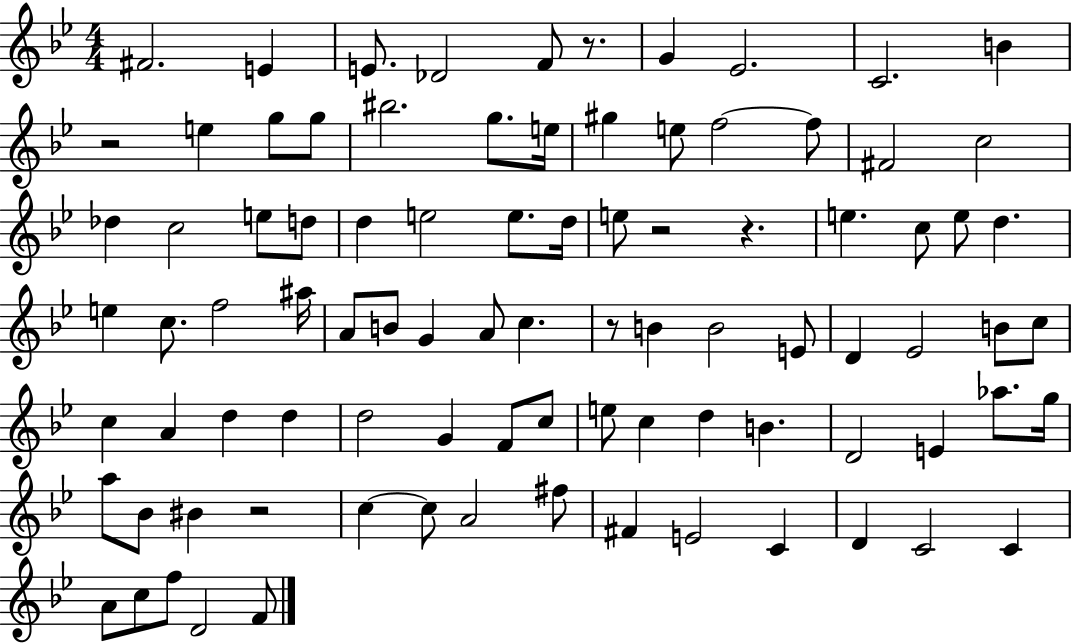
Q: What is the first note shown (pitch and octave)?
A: F#4